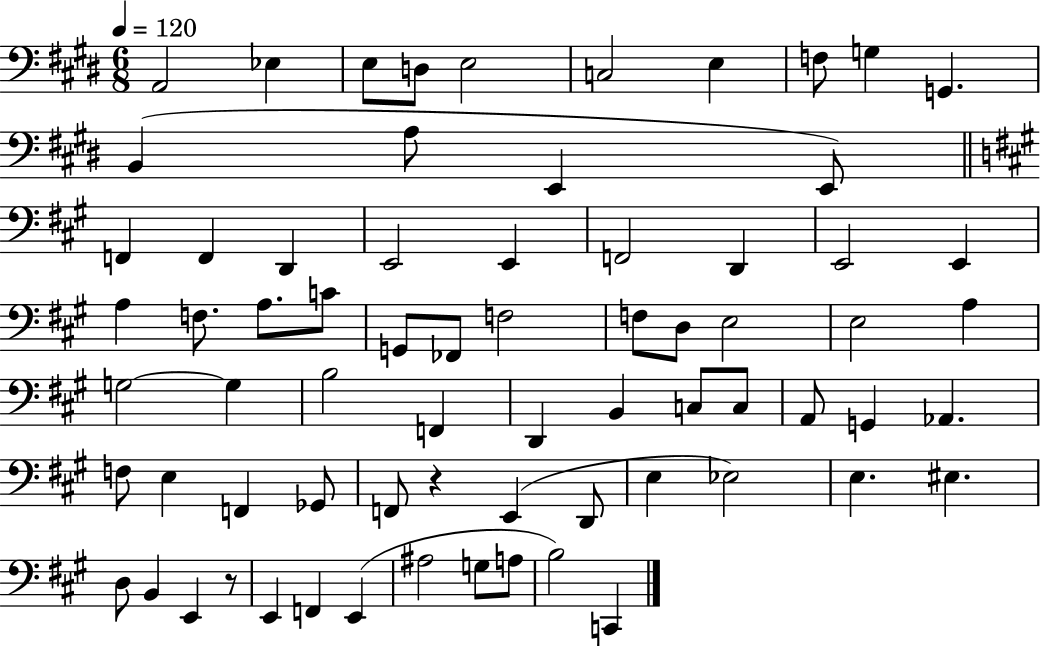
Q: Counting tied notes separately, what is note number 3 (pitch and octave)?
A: E3